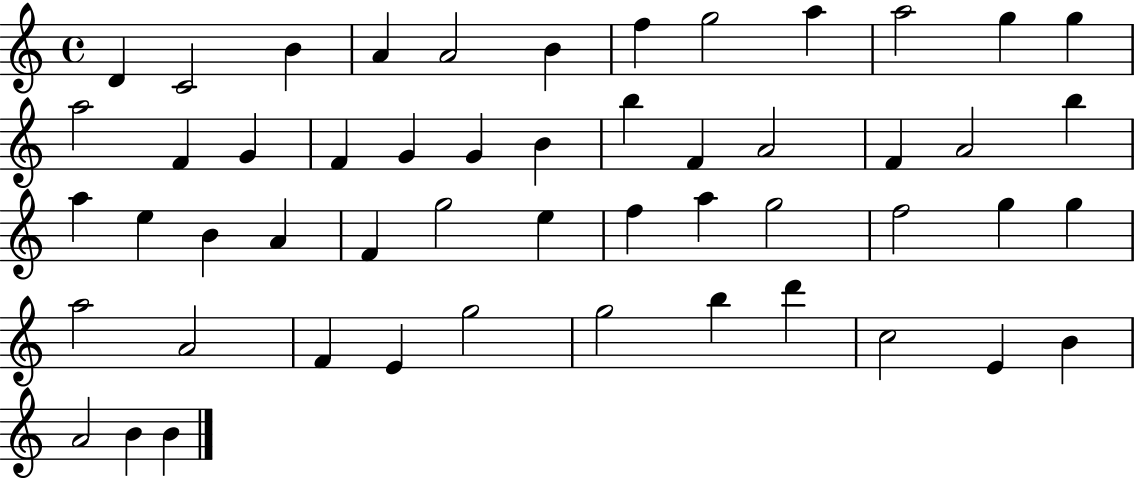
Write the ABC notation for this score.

X:1
T:
M:C
L:1/8
K:C
D2 C4 B2 | A2 A4 B2 | f2 g4 a2 | a4 g2 g2 |
a4 F2 G2 | F2 G2 G2 B2 | b2 F2 A4 | F2 A4 b2 |
a2 e2 B2 A2 | F2 g4 e2 | f2 a2 g4 | f4 g2 g2 |
a4 A4 | F2 E2 g4 | g4 b2 d'2 | c4 E2 B2 |
A4 B2 B2 |]